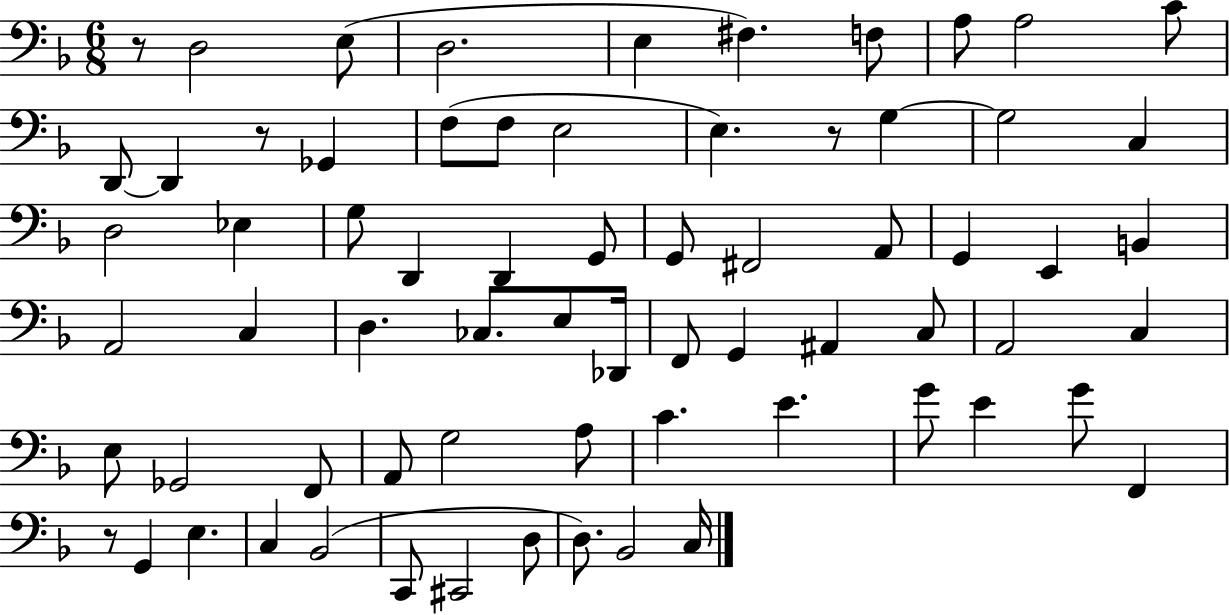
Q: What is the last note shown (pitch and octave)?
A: C3